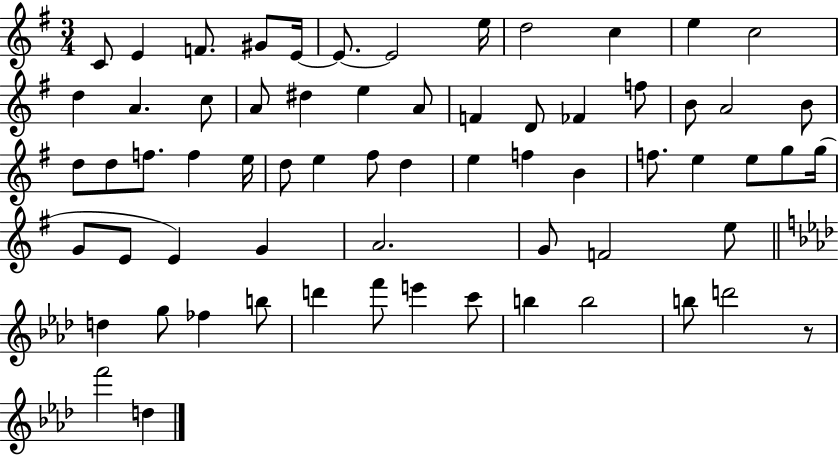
{
  \clef treble
  \numericTimeSignature
  \time 3/4
  \key g \major
  c'8 e'4 f'8. gis'8 e'16~ | e'8.~ e'2 e''16 | d''2 c''4 | e''4 c''2 | \break d''4 a'4. c''8 | a'8 dis''4 e''4 a'8 | f'4 d'8 fes'4 f''8 | b'8 a'2 b'8 | \break d''8 d''8 f''8. f''4 e''16 | d''8 e''4 fis''8 d''4 | e''4 f''4 b'4 | f''8. e''4 e''8 g''8 g''16( | \break g'8 e'8 e'4) g'4 | a'2. | g'8 f'2 e''8 | \bar "||" \break \key aes \major d''4 g''8 fes''4 b''8 | d'''4 f'''8 e'''4 c'''8 | b''4 b''2 | b''8 d'''2 r8 | \break f'''2 d''4 | \bar "|."
}